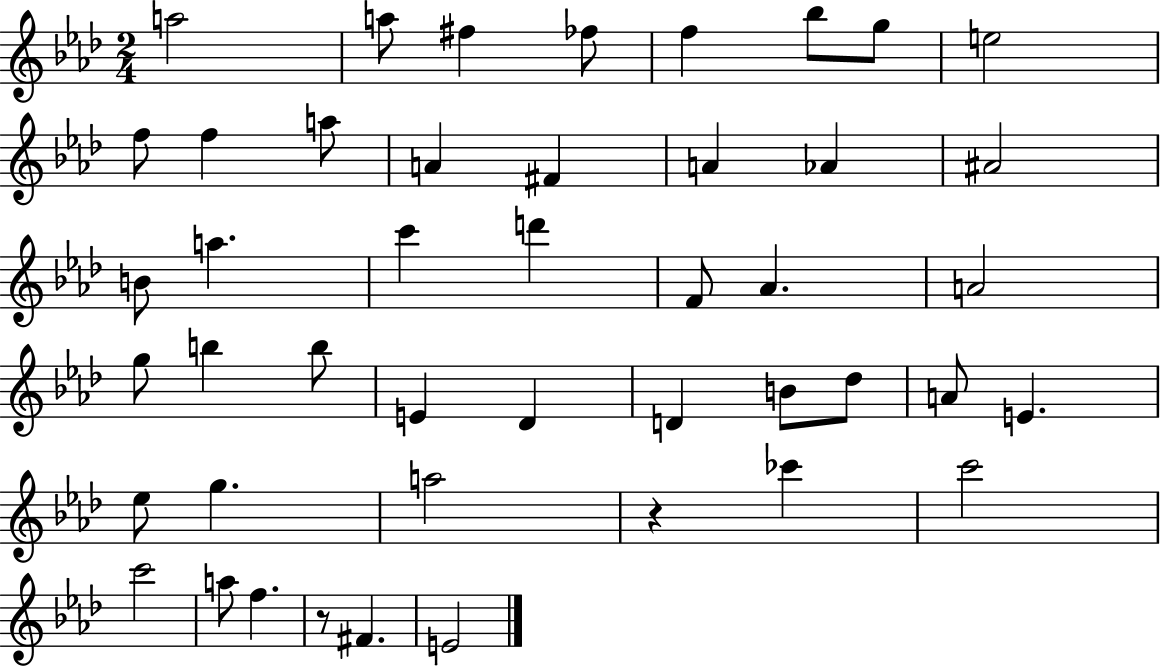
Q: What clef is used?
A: treble